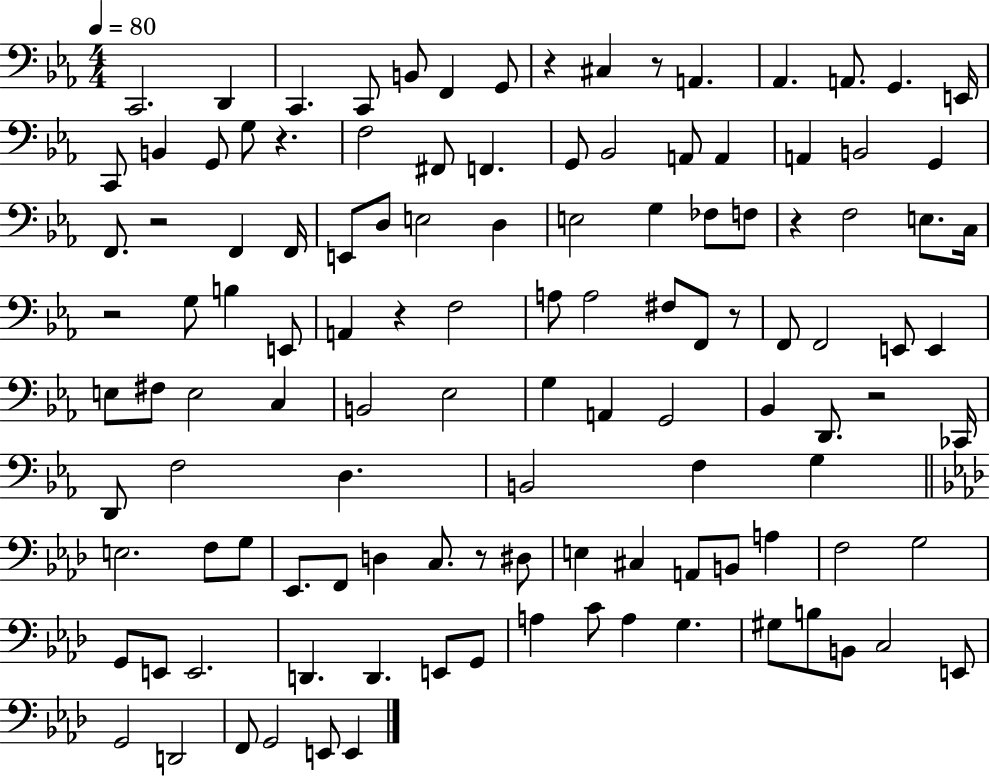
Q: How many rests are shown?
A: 10